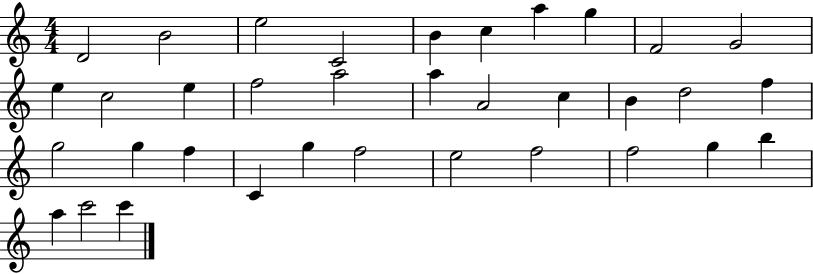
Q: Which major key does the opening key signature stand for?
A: C major